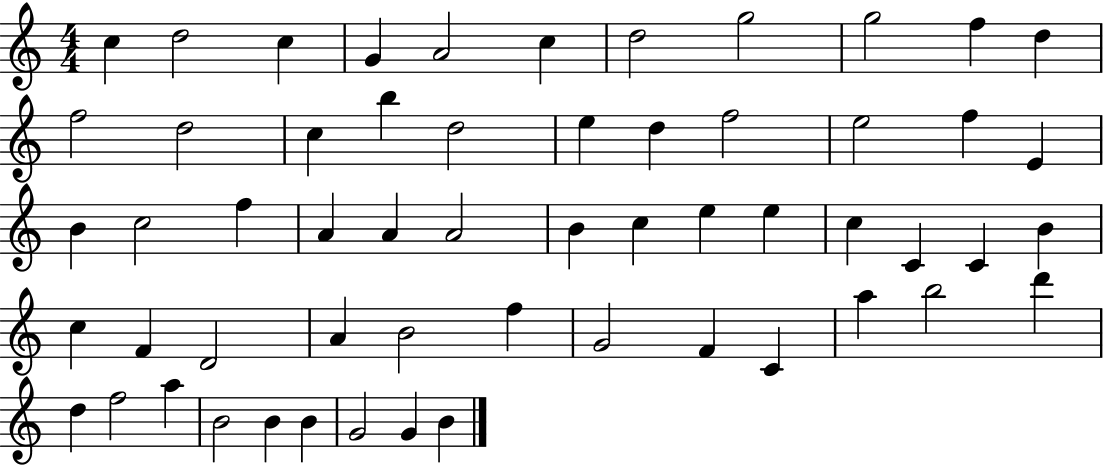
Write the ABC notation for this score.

X:1
T:
M:4/4
L:1/8
K:C
c2 d4 c2 | G2 A4 c2 | d4 g4 | g4 f2 d2 |
f4 d4 | c2 b2 d4 | e2 d2 f4 | e4 f2 E2 |
B2 c4 f2 | A2 A2 A4 | B2 c2 e2 e2 | c2 C2 C2 B2 |
c2 F2 D4 | A2 B4 f2 | G4 F2 C2 | a2 b4 d'2 |
d2 f4 a2 | B4 B2 B2 | G4 G2 B2 |]